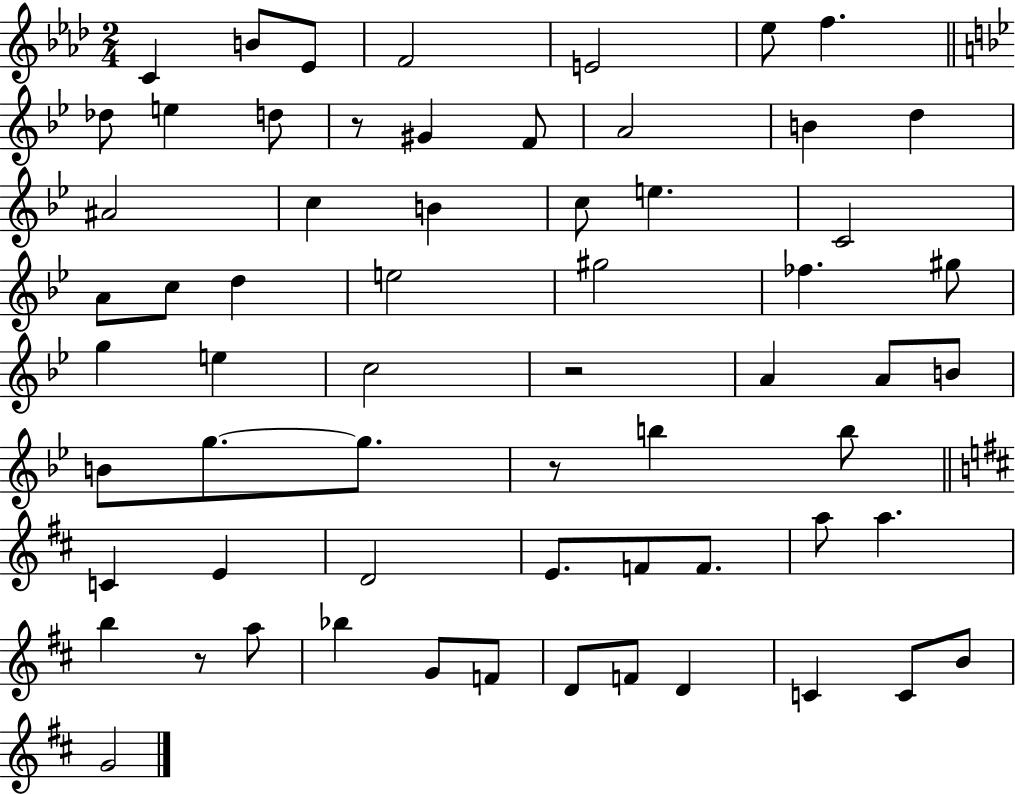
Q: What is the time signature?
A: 2/4